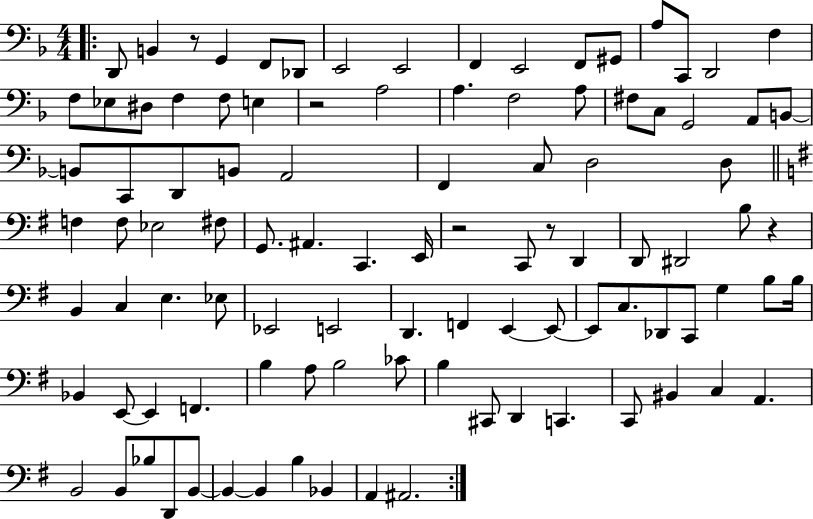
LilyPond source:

{
  \clef bass
  \numericTimeSignature
  \time 4/4
  \key f \major
  \repeat volta 2 { \bar ".|:" d,8 b,4 r8 g,4 f,8 des,8 | e,2 e,2 | f,4 e,2 f,8 gis,8 | a8 c,8 d,2 f4 | \break f8 ees8 dis8 f4 f8 e4 | r2 a2 | a4. f2 a8 | fis8 c8 g,2 a,8 b,8~ | \break b,8 c,8 d,8 b,8 a,2 | f,4 c8 d2 d8 | \bar "||" \break \key g \major f4 f8 ees2 fis8 | g,8. ais,4. c,4. e,16 | r2 c,8 r8 d,4 | d,8 dis,2 b8 r4 | \break b,4 c4 e4. ees8 | ees,2 e,2 | d,4. f,4 e,4~ e,8~ | e,8 c8. des,8 c,8 g4 b8 b16 | \break bes,4 e,8~ e,4 f,4. | b4 a8 b2 ces'8 | b4 cis,8 d,4 c,4. | c,8 bis,4 c4 a,4. | \break b,2 b,8 bes8 d,8 b,8~ | b,4~ b,4 b4 bes,4 | a,4 ais,2. | }
}